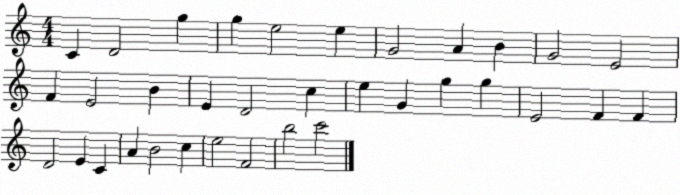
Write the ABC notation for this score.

X:1
T:
M:4/4
L:1/8
K:C
C2 D4 g2 | g2 e4 e2 | G4 A2 B2 | G4 E4 |
F2 E4 B2 | E2 D4 c2 | e2 G2 g2 g2 | E4 F2 F2 |
D4 E2 C2 | A2 B4 c2 | e4 F4 | b4 c'4 |]